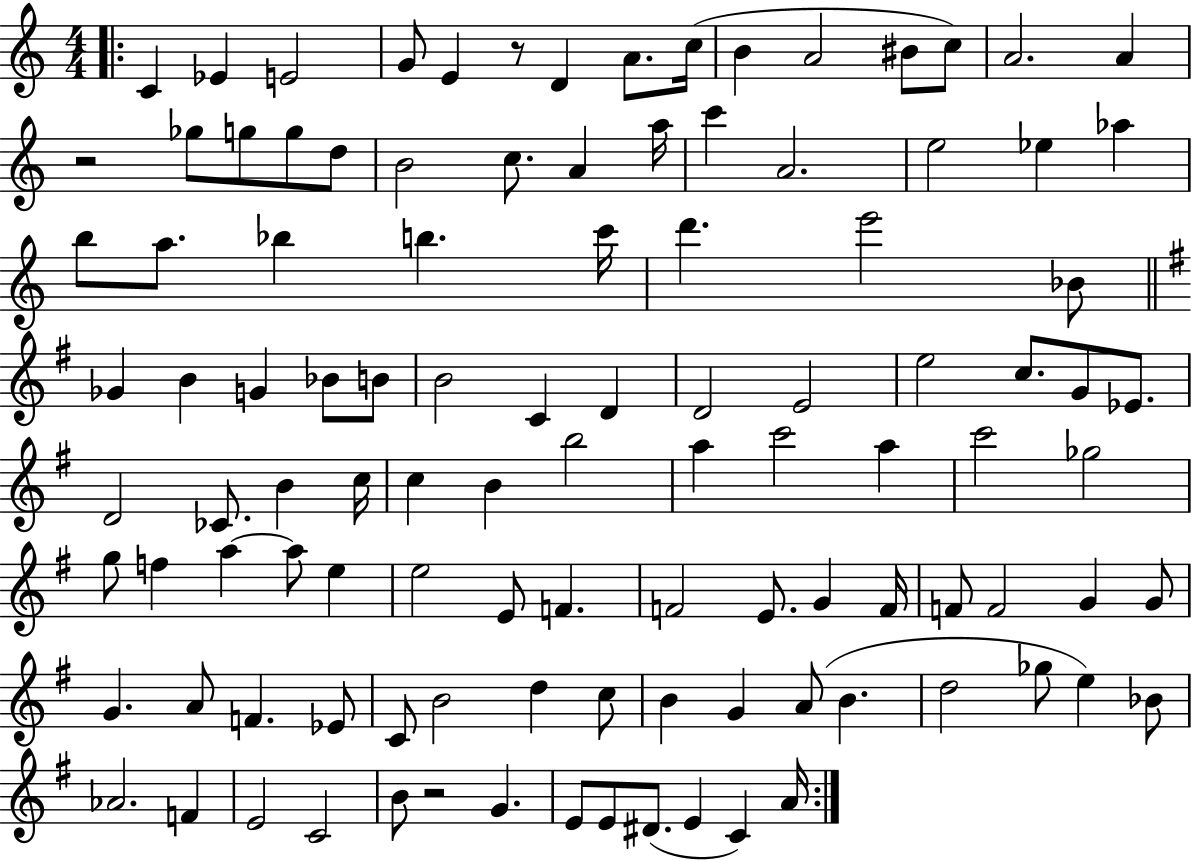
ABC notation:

X:1
T:
M:4/4
L:1/8
K:C
|: C2 _E2 =E4 | G E2 z D2 A3/2 (c/2 | B2 A4 ^B c) | A6 A2 |
z4 _g =g =g d | B4 c3/2 A2 a/2 | c'2 A6 | e4 _e2 _a2 |
b a3/2 _b2 =b3 c'/2 | d'3 e'4 _B ||
K:G
_G2 B2 =G2 _B =B | B4 C2 D2 | D4 E4 | e4 c3/2 G _E3/2 |
D4 _C3/2 B2 =c/2 | c2 B2 b4 | a2 c'4 a2 | c'4 _g4 |
g =f2 a2- a e2 | e4 E =F3 | =F4 E3/2 G2 =F/2 | =F =F4 G2 G |
G3 A =F3 _E | C B4 d2 c | B2 G2 (A B3 | d4 _g e2) _B |
_A6 =F2 | E4 C4 | B z4 G3 | E E (^D3/2 E2 C2) A/2 :|